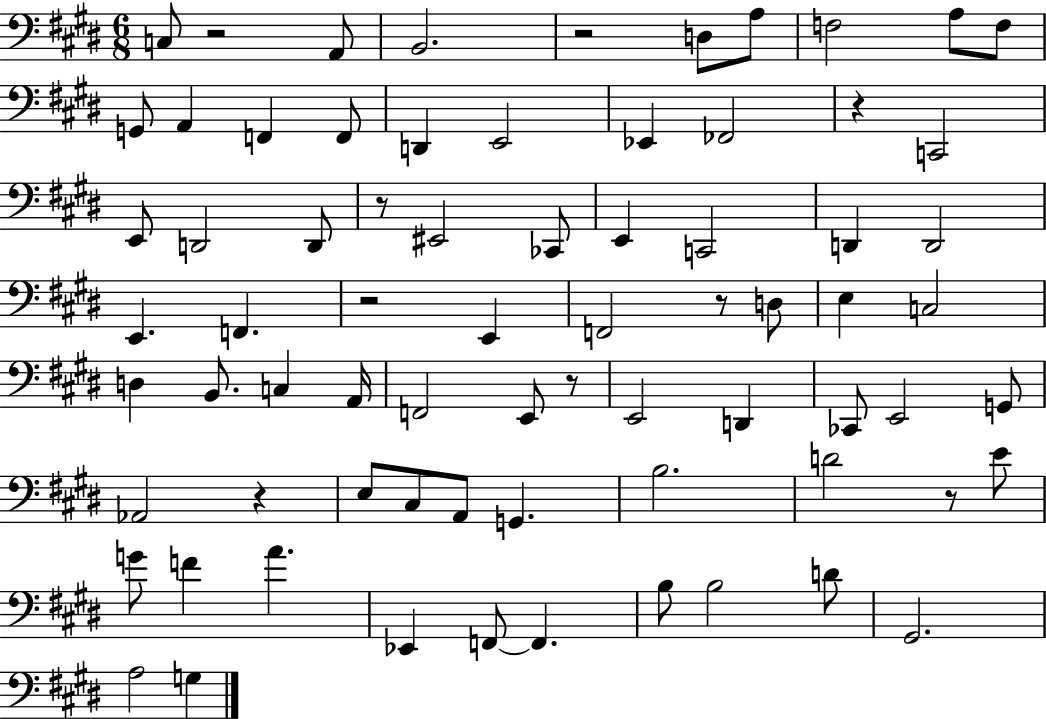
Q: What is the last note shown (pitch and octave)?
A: G3